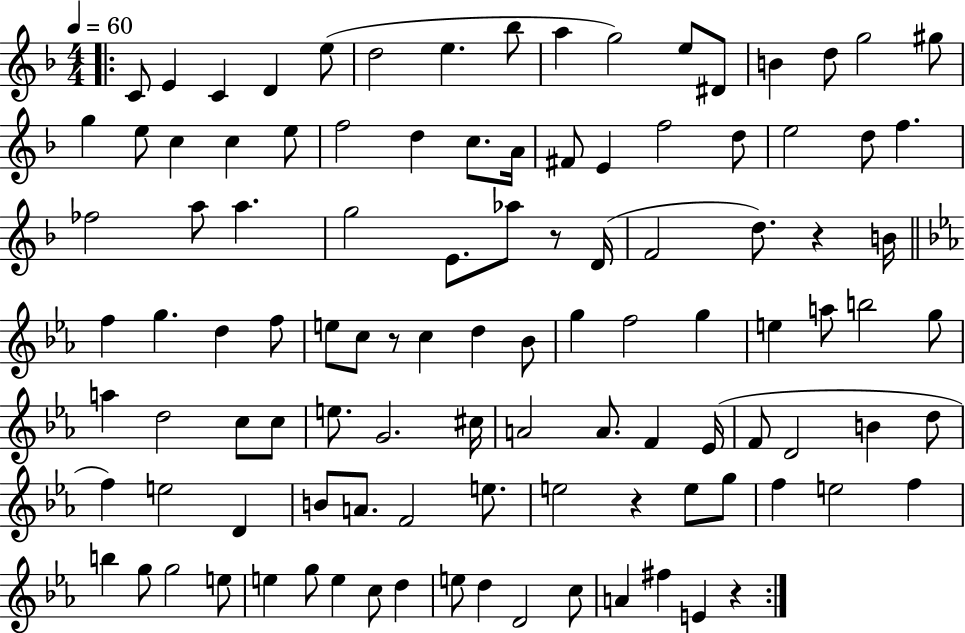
{
  \clef treble
  \numericTimeSignature
  \time 4/4
  \key f \major
  \tempo 4 = 60
  \repeat volta 2 { \bar ".|:" c'8 e'4 c'4 d'4 e''8( | d''2 e''4. bes''8 | a''4 g''2) e''8 dis'8 | b'4 d''8 g''2 gis''8 | \break g''4 e''8 c''4 c''4 e''8 | f''2 d''4 c''8. a'16 | fis'8 e'4 f''2 d''8 | e''2 d''8 f''4. | \break fes''2 a''8 a''4. | g''2 e'8. aes''8 r8 d'16( | f'2 d''8.) r4 b'16 | \bar "||" \break \key ees \major f''4 g''4. d''4 f''8 | e''8 c''8 r8 c''4 d''4 bes'8 | g''4 f''2 g''4 | e''4 a''8 b''2 g''8 | \break a''4 d''2 c''8 c''8 | e''8. g'2. cis''16 | a'2 a'8. f'4 ees'16( | f'8 d'2 b'4 d''8 | \break f''4) e''2 d'4 | b'8 a'8. f'2 e''8. | e''2 r4 e''8 g''8 | f''4 e''2 f''4 | \break b''4 g''8 g''2 e''8 | e''4 g''8 e''4 c''8 d''4 | e''8 d''4 d'2 c''8 | a'4 fis''4 e'4 r4 | \break }
}